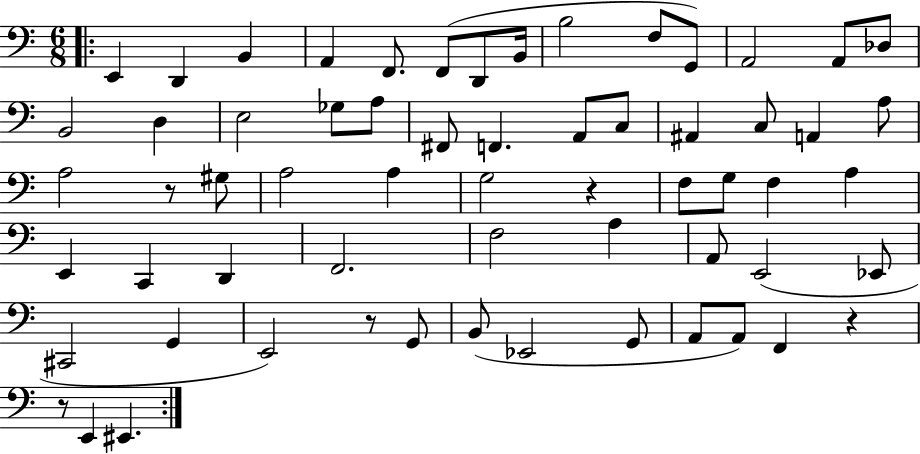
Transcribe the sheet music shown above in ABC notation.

X:1
T:
M:6/8
L:1/8
K:C clef=bass
|: E,,2 D,,2 B,,2 | A,,2 F,,3/2 (F,, D,, B,,/2 | B,4 F, G,,) | A,,4 A,, _D, |
B,,4 D,2 | E,4 _G, A, | ^F,, =F,,3 A,, C, | ^A,,2 C, =A,,2 =A, |
A,4 z ^G, | A,4 A,2 | G,4 z2 | F, G, F,2 A,2 |
E,,2 C,,2 D,,2 | F,,6 | F,4 A,2 | A,, (E,,4 _E,, |
^C,,4 G,,2 | E,,4) z G,, | (B,, _E,,4 G,, | A,, A,,) F,,2 z2 |
z E,,2 ^E,,3 :|